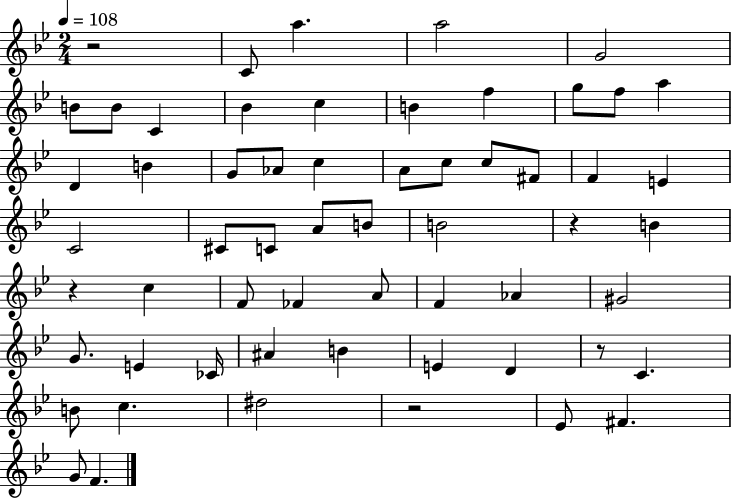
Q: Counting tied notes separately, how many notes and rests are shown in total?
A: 59